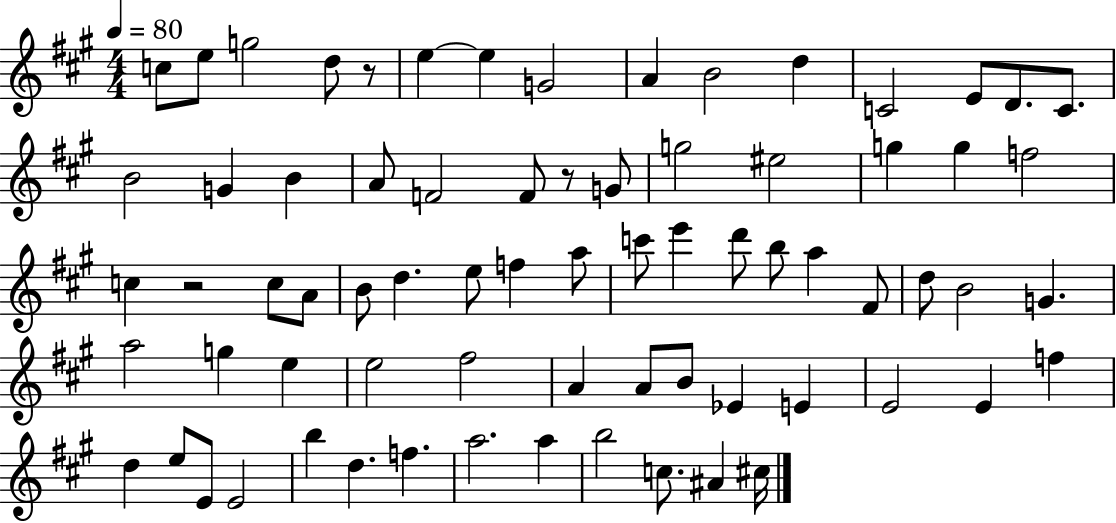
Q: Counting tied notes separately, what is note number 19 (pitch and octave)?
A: F4